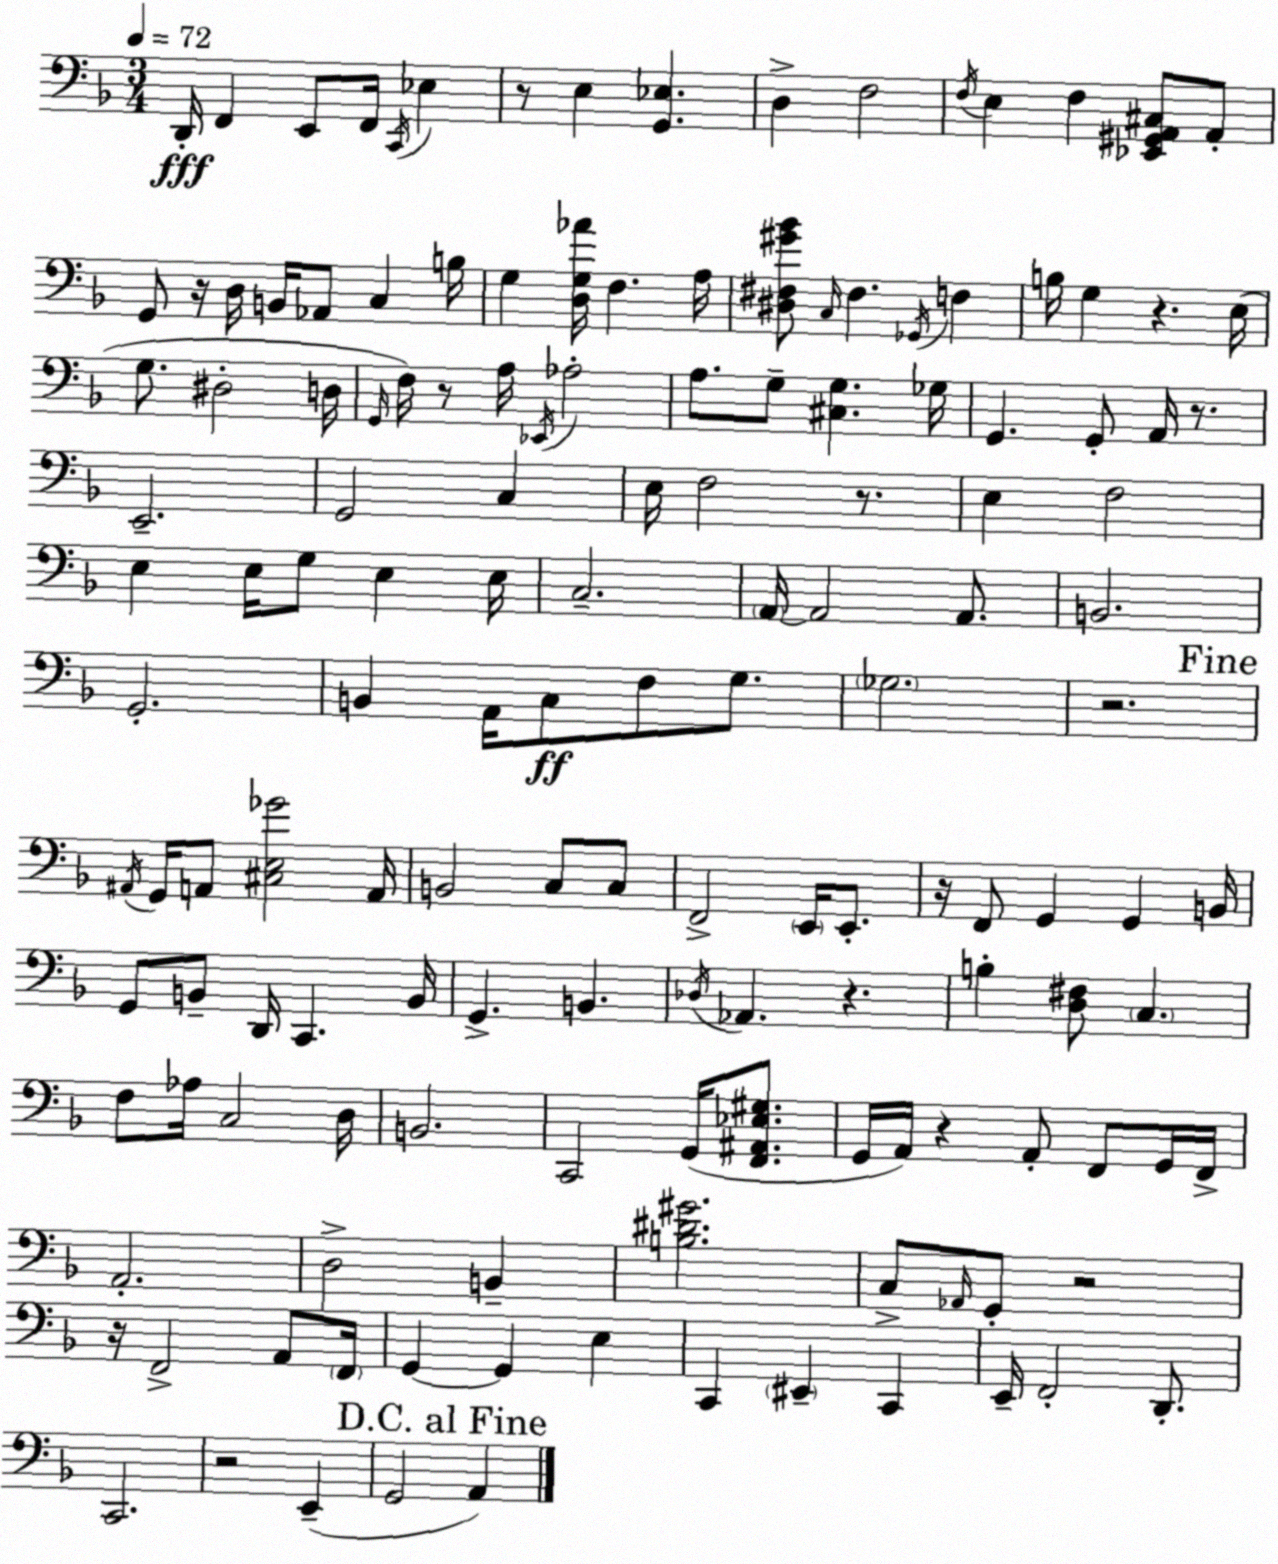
X:1
T:
M:3/4
L:1/8
Q:1/4=72
K:F clef=bass
!fff!.D,,/2 F,,2 E,, F,,/2 {/C,,/2} _E,2 | z E,2 [G,,_E,]3 | !accent!D,2 F,4 | {/F,/2} E,2 F,2 [_E,,^G,,A,,^C,] .A,, |
G,, z/2 D,/2 =B,,/2 _A,, C,2 =B,/2 | G,2 [D,G,_A]/2 F,3 =A,/2 | [^D,^F,^GB] {C,/2} ^F,3 {/_G,,/2} =F,2 | =B,/2 G,2 z3 (E,/2 |
G,3/2 .^D,4 =D,/2 | {G,,/2} F,/2) z A,/2 {/_E,,/2} ._A,4 | A,3/2 !tenuto!G, [^C,G,]3 _G,/2 | G,,3 .G,, A,,/2 z3/2 |
!tenuto!E,,6 | G,,4 C,2 | E,/2 F,4 z3/2 | E,2 F,4 |
E,2 E,/2 G, E,2 E,/2 | !tenuto!C,6 | A,,/2- A,,4 A,,3/2 | =B,,6 |
.G,,6 | =B,,2 A,,/2 !ff!C, F, G,3/2 | _G,6 | z6 "^Fine"|
{/^A,,/2} G,,/2 =A,, [^C,E,_G]4 =A,,/2 | =B,,4 C, C, | !accent!F,,4 E,,/2 .E,,3/2 | z/2 F,, G,,2 G,,2 =B,,/2 |
G,, !tenuto!=B,, D,,/2 C,,3 =B,,/2 | !accent!G,,3 =B,,3 | {/_D,/2} _A,,3 z3 | .=B,2 [D,^F,] C,3 |
F, _A,/2 C,4 D,/2 | =B,,6 | C,,4 (G,,/2 [F,,^A,,_E,^G,]3/2 | G,,/2 A,,/2) z2 .A,, F,, G,,/2 !accent!F,,/2 |
.A,,6 | !accent!D,4 !tenuto!=B,,2 | [=B,^D^G]6 | !accent!C, {_A,,/2} .G,, z4 |
z/2 !accent!F,,4 A,, F,,/2 | G,,2- G,,2 E,2 | C,,2 !tenuto!^E,,2 C,,2 | !tenuto!E,,/2 .F,,4 .D,,3/2 |
C,,6 | z4 (!tenuto!E,,2 | G,,4 A,,2) "^D.C. al Fine"|]